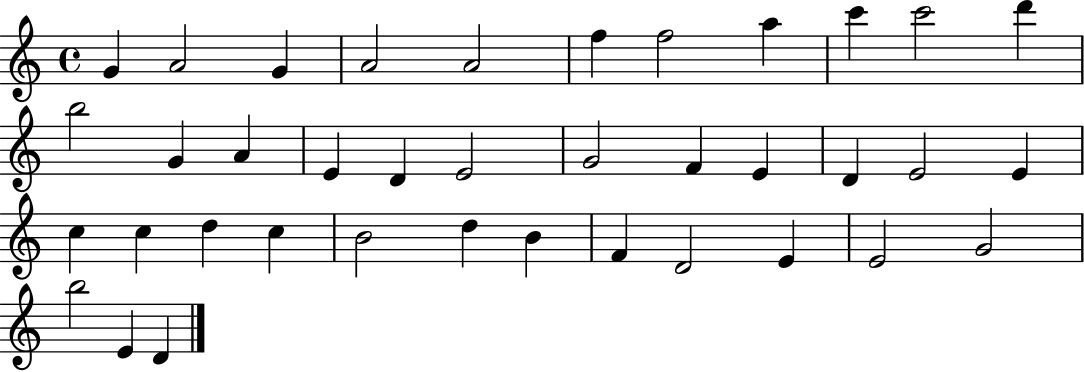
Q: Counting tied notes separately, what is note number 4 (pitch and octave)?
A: A4